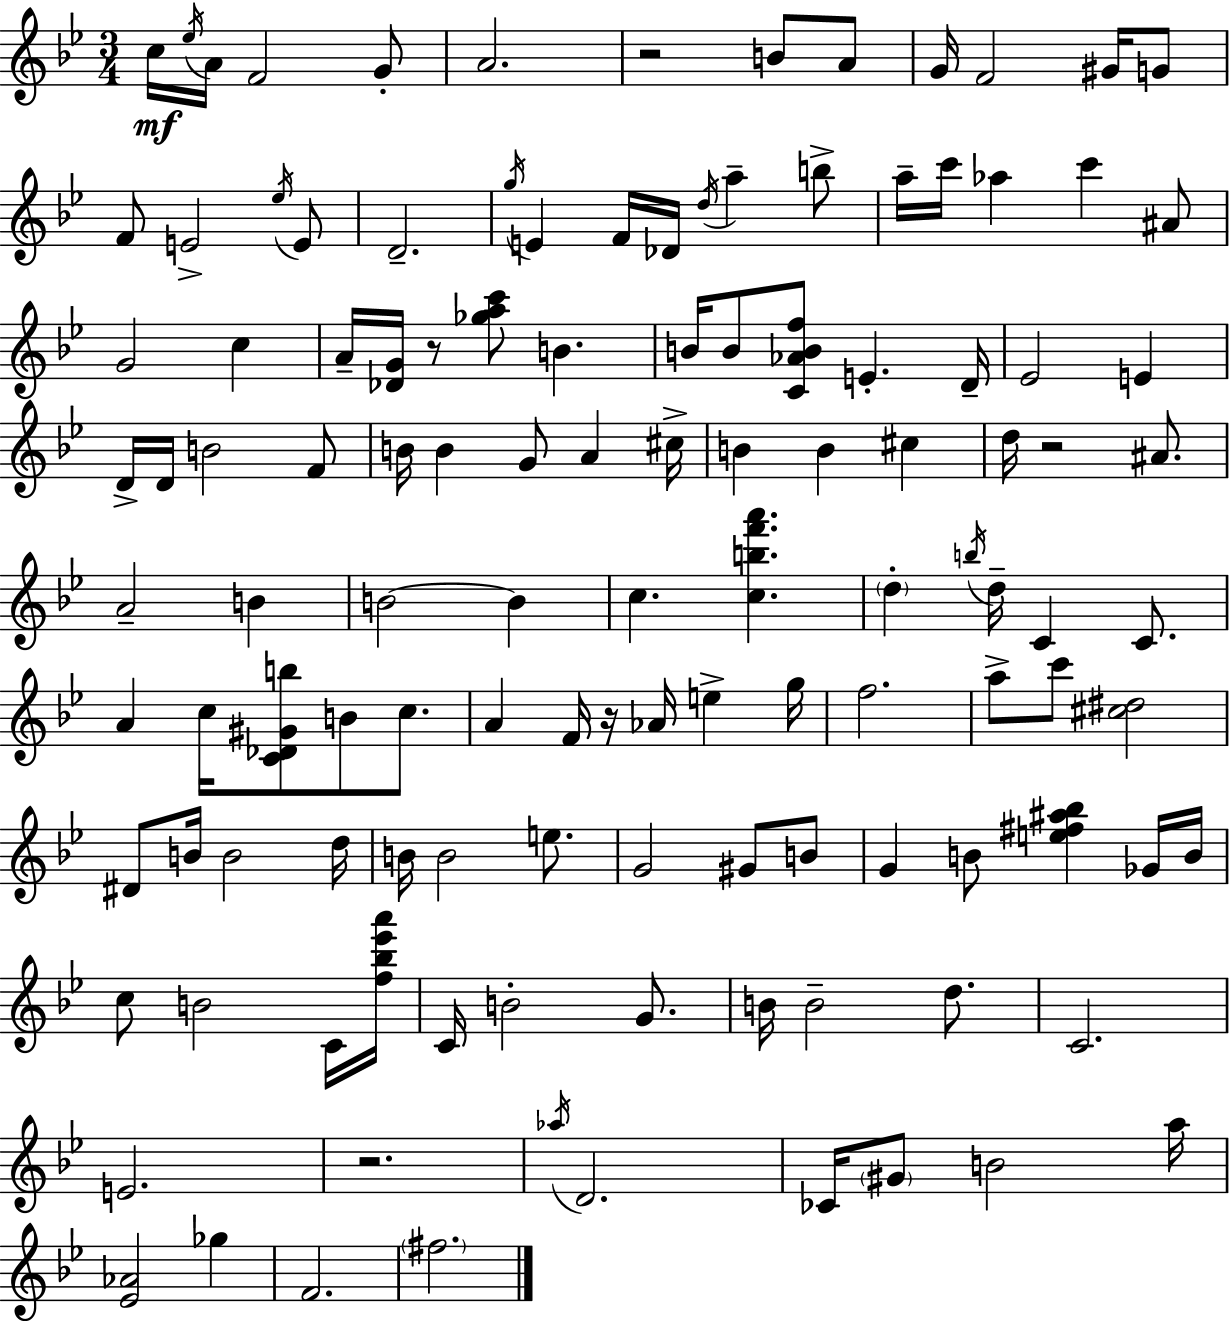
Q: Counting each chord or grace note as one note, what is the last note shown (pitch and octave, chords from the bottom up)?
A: F#5